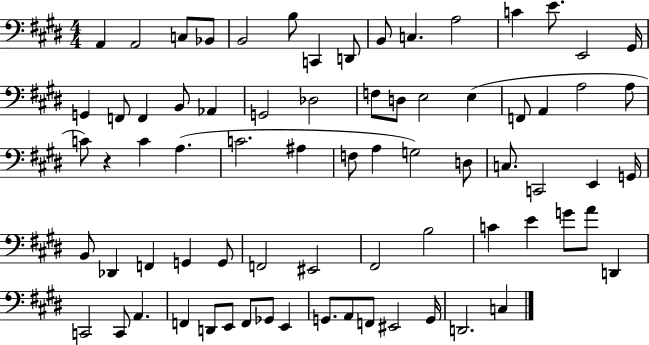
X:1
T:
M:4/4
L:1/8
K:E clef=bass
A,,2 A,,4 =C, _B,, | B,,4 B, =C,,2 =D,, | B,, =C,3 A,4 | =C2 E3/2 E,,4 G,,/2 |
=G,,2 =F,, =F,,2 B,, _A,,2 | =G,,4 _D,4 | =F, =D, E,4 (E,2 | =F,, A,,2 A,4 A, |
=C) z2 =C2 (A,3 | =C6 ^A,2 | =F, A,2 =G,4) =D, | =C,3/2 =C,,4 E,,2 =G,,/2 |
B,, _D,,2 =F,,2 =G,,2 =G,, | =F,,4 ^E,,4 | F,,4 B,4 | =C2 E2 =G A =D,,2 |
=C,,4 =C,, A,,3 | =F,,2 =D,, E,, =F,, _G,, E,,2 | =G,,3/2 A,, =F,, ^E,,4 =G,,/2 | =D,,6 =C,2 |]